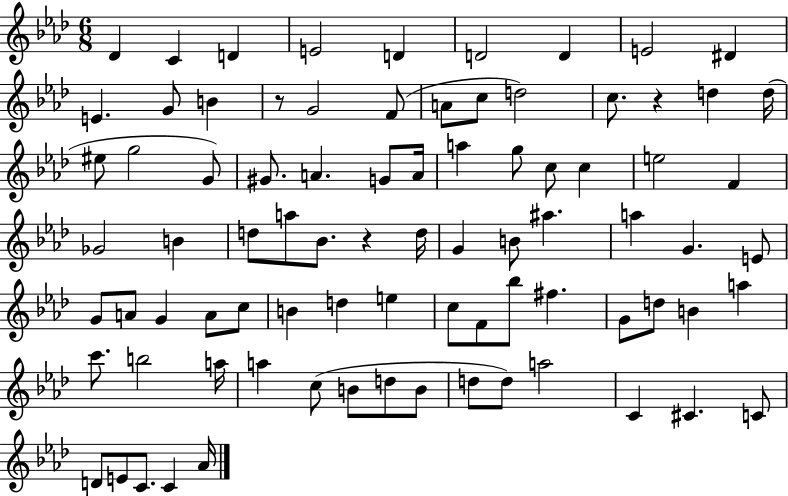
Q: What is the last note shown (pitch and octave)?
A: Ab4